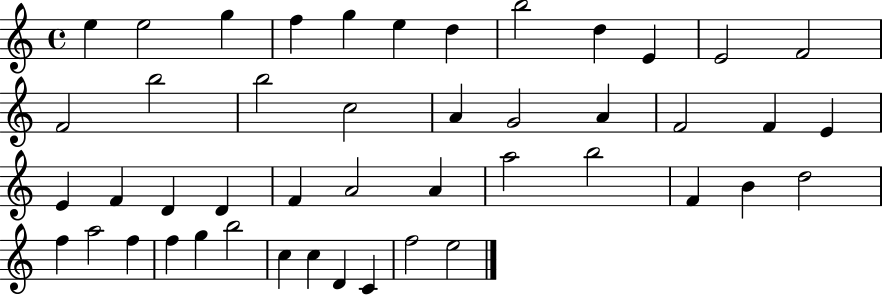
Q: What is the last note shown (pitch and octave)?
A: E5